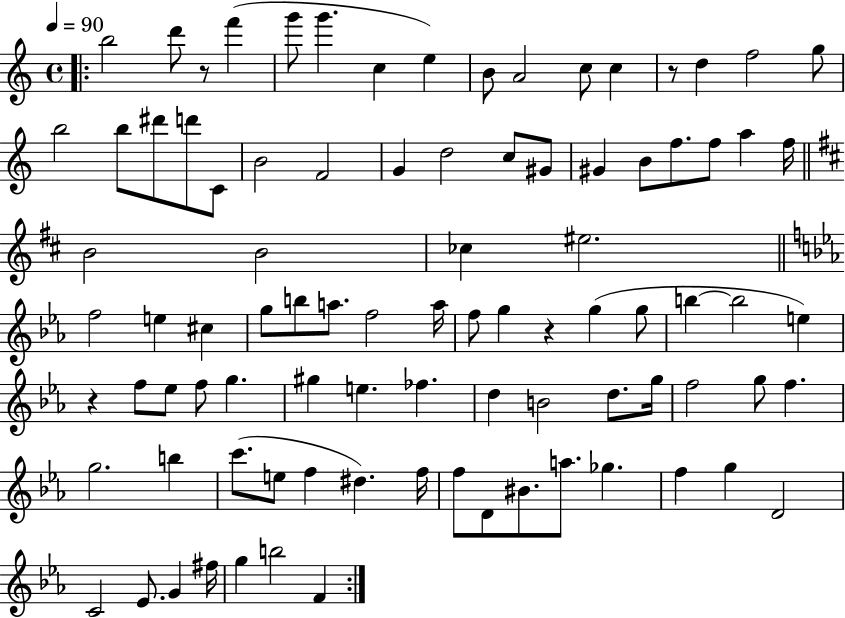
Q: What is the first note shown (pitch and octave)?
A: B5